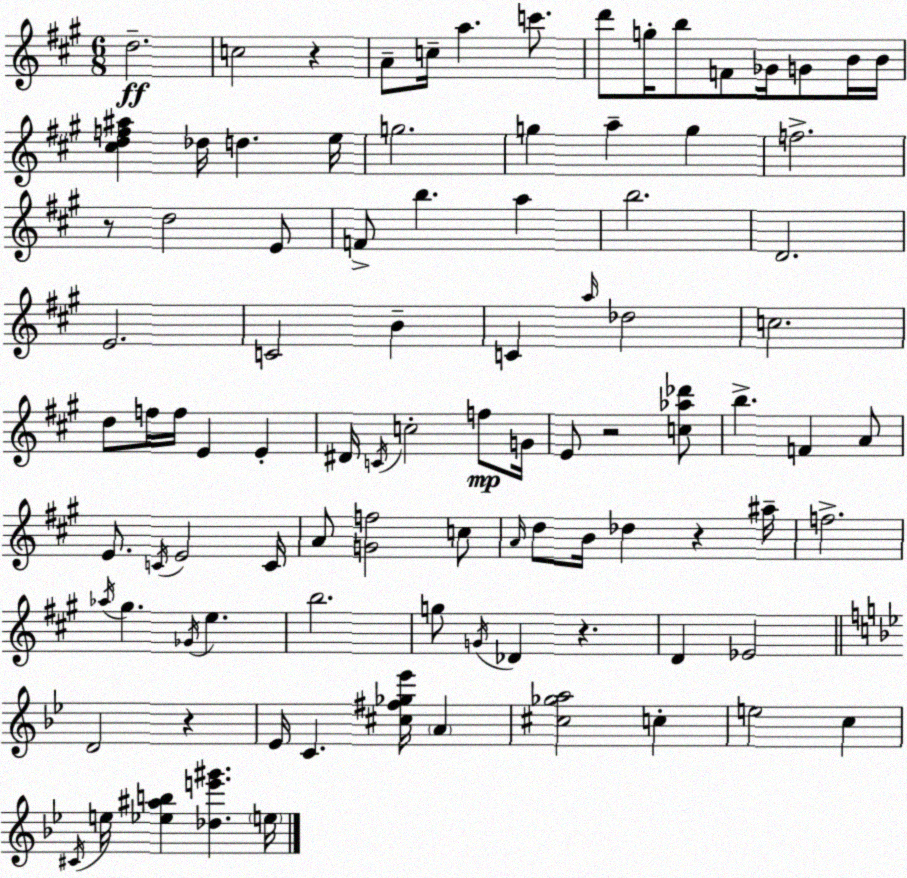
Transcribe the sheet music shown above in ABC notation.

X:1
T:
M:6/8
L:1/8
K:A
!ff!!tenuto!d6 | =c4 z2 | !tenuto!A !tenuto!=c/2 a3 =c'3/2 | d' .=g/2 b =F _G/2 =G B/2 B/2 |
[cd=f^a]2 _d/2 =d3 e/2 | =g6 | =g2 !tenuto!a2 =g2 | !accent!=f6 |
z d4 E | !accent!=F b3 a2 | b6 | D6 |
E6 | =C4 !tenuto!B2 | =C2 {a/2} _d4 | =c6 |
d =f/2 =f/2 E2 .E2 | ^D/2 {/=C/2} .=c4 !mp!=f =G/2 | E z4 [=c_a_d'] | !accent!b3 =F2 A |
E3/2 {/=C/2} E4 =C/2 | A [=G=f]4 =c | {A/2} d B/2 _d2 z2 !tenuto!^a/2 | !accent!=f6 |
{/_a/2} g3 {/_G/2} e3 | b6 | =g {/=G/2} _D2 z3 | D2 _E4 ||
K:Bb
D4 z2 | E/2 C3 [^c^f_ge']/2 A2 | [^c_ga]4 .=c2 | =e4 c2 |
{/^C/2} =e/2 [_e^a=b]2 [_d=e'^g']3 =e/2 |]